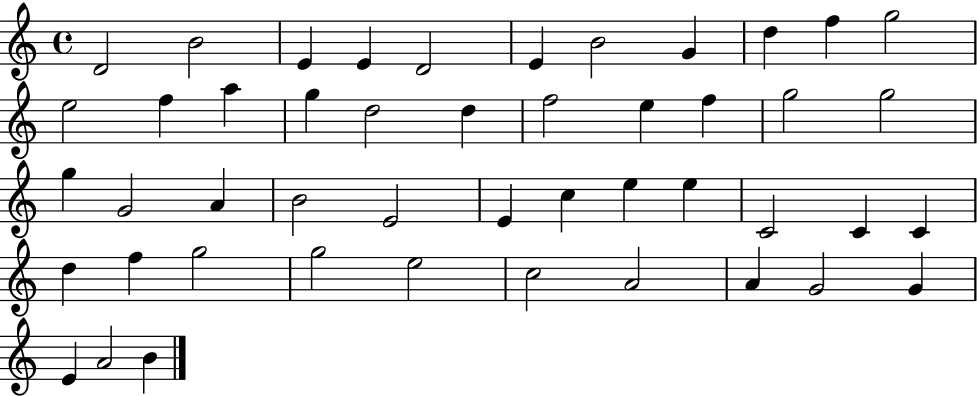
D4/h B4/h E4/q E4/q D4/h E4/q B4/h G4/q D5/q F5/q G5/h E5/h F5/q A5/q G5/q D5/h D5/q F5/h E5/q F5/q G5/h G5/h G5/q G4/h A4/q B4/h E4/h E4/q C5/q E5/q E5/q C4/h C4/q C4/q D5/q F5/q G5/h G5/h E5/h C5/h A4/h A4/q G4/h G4/q E4/q A4/h B4/q